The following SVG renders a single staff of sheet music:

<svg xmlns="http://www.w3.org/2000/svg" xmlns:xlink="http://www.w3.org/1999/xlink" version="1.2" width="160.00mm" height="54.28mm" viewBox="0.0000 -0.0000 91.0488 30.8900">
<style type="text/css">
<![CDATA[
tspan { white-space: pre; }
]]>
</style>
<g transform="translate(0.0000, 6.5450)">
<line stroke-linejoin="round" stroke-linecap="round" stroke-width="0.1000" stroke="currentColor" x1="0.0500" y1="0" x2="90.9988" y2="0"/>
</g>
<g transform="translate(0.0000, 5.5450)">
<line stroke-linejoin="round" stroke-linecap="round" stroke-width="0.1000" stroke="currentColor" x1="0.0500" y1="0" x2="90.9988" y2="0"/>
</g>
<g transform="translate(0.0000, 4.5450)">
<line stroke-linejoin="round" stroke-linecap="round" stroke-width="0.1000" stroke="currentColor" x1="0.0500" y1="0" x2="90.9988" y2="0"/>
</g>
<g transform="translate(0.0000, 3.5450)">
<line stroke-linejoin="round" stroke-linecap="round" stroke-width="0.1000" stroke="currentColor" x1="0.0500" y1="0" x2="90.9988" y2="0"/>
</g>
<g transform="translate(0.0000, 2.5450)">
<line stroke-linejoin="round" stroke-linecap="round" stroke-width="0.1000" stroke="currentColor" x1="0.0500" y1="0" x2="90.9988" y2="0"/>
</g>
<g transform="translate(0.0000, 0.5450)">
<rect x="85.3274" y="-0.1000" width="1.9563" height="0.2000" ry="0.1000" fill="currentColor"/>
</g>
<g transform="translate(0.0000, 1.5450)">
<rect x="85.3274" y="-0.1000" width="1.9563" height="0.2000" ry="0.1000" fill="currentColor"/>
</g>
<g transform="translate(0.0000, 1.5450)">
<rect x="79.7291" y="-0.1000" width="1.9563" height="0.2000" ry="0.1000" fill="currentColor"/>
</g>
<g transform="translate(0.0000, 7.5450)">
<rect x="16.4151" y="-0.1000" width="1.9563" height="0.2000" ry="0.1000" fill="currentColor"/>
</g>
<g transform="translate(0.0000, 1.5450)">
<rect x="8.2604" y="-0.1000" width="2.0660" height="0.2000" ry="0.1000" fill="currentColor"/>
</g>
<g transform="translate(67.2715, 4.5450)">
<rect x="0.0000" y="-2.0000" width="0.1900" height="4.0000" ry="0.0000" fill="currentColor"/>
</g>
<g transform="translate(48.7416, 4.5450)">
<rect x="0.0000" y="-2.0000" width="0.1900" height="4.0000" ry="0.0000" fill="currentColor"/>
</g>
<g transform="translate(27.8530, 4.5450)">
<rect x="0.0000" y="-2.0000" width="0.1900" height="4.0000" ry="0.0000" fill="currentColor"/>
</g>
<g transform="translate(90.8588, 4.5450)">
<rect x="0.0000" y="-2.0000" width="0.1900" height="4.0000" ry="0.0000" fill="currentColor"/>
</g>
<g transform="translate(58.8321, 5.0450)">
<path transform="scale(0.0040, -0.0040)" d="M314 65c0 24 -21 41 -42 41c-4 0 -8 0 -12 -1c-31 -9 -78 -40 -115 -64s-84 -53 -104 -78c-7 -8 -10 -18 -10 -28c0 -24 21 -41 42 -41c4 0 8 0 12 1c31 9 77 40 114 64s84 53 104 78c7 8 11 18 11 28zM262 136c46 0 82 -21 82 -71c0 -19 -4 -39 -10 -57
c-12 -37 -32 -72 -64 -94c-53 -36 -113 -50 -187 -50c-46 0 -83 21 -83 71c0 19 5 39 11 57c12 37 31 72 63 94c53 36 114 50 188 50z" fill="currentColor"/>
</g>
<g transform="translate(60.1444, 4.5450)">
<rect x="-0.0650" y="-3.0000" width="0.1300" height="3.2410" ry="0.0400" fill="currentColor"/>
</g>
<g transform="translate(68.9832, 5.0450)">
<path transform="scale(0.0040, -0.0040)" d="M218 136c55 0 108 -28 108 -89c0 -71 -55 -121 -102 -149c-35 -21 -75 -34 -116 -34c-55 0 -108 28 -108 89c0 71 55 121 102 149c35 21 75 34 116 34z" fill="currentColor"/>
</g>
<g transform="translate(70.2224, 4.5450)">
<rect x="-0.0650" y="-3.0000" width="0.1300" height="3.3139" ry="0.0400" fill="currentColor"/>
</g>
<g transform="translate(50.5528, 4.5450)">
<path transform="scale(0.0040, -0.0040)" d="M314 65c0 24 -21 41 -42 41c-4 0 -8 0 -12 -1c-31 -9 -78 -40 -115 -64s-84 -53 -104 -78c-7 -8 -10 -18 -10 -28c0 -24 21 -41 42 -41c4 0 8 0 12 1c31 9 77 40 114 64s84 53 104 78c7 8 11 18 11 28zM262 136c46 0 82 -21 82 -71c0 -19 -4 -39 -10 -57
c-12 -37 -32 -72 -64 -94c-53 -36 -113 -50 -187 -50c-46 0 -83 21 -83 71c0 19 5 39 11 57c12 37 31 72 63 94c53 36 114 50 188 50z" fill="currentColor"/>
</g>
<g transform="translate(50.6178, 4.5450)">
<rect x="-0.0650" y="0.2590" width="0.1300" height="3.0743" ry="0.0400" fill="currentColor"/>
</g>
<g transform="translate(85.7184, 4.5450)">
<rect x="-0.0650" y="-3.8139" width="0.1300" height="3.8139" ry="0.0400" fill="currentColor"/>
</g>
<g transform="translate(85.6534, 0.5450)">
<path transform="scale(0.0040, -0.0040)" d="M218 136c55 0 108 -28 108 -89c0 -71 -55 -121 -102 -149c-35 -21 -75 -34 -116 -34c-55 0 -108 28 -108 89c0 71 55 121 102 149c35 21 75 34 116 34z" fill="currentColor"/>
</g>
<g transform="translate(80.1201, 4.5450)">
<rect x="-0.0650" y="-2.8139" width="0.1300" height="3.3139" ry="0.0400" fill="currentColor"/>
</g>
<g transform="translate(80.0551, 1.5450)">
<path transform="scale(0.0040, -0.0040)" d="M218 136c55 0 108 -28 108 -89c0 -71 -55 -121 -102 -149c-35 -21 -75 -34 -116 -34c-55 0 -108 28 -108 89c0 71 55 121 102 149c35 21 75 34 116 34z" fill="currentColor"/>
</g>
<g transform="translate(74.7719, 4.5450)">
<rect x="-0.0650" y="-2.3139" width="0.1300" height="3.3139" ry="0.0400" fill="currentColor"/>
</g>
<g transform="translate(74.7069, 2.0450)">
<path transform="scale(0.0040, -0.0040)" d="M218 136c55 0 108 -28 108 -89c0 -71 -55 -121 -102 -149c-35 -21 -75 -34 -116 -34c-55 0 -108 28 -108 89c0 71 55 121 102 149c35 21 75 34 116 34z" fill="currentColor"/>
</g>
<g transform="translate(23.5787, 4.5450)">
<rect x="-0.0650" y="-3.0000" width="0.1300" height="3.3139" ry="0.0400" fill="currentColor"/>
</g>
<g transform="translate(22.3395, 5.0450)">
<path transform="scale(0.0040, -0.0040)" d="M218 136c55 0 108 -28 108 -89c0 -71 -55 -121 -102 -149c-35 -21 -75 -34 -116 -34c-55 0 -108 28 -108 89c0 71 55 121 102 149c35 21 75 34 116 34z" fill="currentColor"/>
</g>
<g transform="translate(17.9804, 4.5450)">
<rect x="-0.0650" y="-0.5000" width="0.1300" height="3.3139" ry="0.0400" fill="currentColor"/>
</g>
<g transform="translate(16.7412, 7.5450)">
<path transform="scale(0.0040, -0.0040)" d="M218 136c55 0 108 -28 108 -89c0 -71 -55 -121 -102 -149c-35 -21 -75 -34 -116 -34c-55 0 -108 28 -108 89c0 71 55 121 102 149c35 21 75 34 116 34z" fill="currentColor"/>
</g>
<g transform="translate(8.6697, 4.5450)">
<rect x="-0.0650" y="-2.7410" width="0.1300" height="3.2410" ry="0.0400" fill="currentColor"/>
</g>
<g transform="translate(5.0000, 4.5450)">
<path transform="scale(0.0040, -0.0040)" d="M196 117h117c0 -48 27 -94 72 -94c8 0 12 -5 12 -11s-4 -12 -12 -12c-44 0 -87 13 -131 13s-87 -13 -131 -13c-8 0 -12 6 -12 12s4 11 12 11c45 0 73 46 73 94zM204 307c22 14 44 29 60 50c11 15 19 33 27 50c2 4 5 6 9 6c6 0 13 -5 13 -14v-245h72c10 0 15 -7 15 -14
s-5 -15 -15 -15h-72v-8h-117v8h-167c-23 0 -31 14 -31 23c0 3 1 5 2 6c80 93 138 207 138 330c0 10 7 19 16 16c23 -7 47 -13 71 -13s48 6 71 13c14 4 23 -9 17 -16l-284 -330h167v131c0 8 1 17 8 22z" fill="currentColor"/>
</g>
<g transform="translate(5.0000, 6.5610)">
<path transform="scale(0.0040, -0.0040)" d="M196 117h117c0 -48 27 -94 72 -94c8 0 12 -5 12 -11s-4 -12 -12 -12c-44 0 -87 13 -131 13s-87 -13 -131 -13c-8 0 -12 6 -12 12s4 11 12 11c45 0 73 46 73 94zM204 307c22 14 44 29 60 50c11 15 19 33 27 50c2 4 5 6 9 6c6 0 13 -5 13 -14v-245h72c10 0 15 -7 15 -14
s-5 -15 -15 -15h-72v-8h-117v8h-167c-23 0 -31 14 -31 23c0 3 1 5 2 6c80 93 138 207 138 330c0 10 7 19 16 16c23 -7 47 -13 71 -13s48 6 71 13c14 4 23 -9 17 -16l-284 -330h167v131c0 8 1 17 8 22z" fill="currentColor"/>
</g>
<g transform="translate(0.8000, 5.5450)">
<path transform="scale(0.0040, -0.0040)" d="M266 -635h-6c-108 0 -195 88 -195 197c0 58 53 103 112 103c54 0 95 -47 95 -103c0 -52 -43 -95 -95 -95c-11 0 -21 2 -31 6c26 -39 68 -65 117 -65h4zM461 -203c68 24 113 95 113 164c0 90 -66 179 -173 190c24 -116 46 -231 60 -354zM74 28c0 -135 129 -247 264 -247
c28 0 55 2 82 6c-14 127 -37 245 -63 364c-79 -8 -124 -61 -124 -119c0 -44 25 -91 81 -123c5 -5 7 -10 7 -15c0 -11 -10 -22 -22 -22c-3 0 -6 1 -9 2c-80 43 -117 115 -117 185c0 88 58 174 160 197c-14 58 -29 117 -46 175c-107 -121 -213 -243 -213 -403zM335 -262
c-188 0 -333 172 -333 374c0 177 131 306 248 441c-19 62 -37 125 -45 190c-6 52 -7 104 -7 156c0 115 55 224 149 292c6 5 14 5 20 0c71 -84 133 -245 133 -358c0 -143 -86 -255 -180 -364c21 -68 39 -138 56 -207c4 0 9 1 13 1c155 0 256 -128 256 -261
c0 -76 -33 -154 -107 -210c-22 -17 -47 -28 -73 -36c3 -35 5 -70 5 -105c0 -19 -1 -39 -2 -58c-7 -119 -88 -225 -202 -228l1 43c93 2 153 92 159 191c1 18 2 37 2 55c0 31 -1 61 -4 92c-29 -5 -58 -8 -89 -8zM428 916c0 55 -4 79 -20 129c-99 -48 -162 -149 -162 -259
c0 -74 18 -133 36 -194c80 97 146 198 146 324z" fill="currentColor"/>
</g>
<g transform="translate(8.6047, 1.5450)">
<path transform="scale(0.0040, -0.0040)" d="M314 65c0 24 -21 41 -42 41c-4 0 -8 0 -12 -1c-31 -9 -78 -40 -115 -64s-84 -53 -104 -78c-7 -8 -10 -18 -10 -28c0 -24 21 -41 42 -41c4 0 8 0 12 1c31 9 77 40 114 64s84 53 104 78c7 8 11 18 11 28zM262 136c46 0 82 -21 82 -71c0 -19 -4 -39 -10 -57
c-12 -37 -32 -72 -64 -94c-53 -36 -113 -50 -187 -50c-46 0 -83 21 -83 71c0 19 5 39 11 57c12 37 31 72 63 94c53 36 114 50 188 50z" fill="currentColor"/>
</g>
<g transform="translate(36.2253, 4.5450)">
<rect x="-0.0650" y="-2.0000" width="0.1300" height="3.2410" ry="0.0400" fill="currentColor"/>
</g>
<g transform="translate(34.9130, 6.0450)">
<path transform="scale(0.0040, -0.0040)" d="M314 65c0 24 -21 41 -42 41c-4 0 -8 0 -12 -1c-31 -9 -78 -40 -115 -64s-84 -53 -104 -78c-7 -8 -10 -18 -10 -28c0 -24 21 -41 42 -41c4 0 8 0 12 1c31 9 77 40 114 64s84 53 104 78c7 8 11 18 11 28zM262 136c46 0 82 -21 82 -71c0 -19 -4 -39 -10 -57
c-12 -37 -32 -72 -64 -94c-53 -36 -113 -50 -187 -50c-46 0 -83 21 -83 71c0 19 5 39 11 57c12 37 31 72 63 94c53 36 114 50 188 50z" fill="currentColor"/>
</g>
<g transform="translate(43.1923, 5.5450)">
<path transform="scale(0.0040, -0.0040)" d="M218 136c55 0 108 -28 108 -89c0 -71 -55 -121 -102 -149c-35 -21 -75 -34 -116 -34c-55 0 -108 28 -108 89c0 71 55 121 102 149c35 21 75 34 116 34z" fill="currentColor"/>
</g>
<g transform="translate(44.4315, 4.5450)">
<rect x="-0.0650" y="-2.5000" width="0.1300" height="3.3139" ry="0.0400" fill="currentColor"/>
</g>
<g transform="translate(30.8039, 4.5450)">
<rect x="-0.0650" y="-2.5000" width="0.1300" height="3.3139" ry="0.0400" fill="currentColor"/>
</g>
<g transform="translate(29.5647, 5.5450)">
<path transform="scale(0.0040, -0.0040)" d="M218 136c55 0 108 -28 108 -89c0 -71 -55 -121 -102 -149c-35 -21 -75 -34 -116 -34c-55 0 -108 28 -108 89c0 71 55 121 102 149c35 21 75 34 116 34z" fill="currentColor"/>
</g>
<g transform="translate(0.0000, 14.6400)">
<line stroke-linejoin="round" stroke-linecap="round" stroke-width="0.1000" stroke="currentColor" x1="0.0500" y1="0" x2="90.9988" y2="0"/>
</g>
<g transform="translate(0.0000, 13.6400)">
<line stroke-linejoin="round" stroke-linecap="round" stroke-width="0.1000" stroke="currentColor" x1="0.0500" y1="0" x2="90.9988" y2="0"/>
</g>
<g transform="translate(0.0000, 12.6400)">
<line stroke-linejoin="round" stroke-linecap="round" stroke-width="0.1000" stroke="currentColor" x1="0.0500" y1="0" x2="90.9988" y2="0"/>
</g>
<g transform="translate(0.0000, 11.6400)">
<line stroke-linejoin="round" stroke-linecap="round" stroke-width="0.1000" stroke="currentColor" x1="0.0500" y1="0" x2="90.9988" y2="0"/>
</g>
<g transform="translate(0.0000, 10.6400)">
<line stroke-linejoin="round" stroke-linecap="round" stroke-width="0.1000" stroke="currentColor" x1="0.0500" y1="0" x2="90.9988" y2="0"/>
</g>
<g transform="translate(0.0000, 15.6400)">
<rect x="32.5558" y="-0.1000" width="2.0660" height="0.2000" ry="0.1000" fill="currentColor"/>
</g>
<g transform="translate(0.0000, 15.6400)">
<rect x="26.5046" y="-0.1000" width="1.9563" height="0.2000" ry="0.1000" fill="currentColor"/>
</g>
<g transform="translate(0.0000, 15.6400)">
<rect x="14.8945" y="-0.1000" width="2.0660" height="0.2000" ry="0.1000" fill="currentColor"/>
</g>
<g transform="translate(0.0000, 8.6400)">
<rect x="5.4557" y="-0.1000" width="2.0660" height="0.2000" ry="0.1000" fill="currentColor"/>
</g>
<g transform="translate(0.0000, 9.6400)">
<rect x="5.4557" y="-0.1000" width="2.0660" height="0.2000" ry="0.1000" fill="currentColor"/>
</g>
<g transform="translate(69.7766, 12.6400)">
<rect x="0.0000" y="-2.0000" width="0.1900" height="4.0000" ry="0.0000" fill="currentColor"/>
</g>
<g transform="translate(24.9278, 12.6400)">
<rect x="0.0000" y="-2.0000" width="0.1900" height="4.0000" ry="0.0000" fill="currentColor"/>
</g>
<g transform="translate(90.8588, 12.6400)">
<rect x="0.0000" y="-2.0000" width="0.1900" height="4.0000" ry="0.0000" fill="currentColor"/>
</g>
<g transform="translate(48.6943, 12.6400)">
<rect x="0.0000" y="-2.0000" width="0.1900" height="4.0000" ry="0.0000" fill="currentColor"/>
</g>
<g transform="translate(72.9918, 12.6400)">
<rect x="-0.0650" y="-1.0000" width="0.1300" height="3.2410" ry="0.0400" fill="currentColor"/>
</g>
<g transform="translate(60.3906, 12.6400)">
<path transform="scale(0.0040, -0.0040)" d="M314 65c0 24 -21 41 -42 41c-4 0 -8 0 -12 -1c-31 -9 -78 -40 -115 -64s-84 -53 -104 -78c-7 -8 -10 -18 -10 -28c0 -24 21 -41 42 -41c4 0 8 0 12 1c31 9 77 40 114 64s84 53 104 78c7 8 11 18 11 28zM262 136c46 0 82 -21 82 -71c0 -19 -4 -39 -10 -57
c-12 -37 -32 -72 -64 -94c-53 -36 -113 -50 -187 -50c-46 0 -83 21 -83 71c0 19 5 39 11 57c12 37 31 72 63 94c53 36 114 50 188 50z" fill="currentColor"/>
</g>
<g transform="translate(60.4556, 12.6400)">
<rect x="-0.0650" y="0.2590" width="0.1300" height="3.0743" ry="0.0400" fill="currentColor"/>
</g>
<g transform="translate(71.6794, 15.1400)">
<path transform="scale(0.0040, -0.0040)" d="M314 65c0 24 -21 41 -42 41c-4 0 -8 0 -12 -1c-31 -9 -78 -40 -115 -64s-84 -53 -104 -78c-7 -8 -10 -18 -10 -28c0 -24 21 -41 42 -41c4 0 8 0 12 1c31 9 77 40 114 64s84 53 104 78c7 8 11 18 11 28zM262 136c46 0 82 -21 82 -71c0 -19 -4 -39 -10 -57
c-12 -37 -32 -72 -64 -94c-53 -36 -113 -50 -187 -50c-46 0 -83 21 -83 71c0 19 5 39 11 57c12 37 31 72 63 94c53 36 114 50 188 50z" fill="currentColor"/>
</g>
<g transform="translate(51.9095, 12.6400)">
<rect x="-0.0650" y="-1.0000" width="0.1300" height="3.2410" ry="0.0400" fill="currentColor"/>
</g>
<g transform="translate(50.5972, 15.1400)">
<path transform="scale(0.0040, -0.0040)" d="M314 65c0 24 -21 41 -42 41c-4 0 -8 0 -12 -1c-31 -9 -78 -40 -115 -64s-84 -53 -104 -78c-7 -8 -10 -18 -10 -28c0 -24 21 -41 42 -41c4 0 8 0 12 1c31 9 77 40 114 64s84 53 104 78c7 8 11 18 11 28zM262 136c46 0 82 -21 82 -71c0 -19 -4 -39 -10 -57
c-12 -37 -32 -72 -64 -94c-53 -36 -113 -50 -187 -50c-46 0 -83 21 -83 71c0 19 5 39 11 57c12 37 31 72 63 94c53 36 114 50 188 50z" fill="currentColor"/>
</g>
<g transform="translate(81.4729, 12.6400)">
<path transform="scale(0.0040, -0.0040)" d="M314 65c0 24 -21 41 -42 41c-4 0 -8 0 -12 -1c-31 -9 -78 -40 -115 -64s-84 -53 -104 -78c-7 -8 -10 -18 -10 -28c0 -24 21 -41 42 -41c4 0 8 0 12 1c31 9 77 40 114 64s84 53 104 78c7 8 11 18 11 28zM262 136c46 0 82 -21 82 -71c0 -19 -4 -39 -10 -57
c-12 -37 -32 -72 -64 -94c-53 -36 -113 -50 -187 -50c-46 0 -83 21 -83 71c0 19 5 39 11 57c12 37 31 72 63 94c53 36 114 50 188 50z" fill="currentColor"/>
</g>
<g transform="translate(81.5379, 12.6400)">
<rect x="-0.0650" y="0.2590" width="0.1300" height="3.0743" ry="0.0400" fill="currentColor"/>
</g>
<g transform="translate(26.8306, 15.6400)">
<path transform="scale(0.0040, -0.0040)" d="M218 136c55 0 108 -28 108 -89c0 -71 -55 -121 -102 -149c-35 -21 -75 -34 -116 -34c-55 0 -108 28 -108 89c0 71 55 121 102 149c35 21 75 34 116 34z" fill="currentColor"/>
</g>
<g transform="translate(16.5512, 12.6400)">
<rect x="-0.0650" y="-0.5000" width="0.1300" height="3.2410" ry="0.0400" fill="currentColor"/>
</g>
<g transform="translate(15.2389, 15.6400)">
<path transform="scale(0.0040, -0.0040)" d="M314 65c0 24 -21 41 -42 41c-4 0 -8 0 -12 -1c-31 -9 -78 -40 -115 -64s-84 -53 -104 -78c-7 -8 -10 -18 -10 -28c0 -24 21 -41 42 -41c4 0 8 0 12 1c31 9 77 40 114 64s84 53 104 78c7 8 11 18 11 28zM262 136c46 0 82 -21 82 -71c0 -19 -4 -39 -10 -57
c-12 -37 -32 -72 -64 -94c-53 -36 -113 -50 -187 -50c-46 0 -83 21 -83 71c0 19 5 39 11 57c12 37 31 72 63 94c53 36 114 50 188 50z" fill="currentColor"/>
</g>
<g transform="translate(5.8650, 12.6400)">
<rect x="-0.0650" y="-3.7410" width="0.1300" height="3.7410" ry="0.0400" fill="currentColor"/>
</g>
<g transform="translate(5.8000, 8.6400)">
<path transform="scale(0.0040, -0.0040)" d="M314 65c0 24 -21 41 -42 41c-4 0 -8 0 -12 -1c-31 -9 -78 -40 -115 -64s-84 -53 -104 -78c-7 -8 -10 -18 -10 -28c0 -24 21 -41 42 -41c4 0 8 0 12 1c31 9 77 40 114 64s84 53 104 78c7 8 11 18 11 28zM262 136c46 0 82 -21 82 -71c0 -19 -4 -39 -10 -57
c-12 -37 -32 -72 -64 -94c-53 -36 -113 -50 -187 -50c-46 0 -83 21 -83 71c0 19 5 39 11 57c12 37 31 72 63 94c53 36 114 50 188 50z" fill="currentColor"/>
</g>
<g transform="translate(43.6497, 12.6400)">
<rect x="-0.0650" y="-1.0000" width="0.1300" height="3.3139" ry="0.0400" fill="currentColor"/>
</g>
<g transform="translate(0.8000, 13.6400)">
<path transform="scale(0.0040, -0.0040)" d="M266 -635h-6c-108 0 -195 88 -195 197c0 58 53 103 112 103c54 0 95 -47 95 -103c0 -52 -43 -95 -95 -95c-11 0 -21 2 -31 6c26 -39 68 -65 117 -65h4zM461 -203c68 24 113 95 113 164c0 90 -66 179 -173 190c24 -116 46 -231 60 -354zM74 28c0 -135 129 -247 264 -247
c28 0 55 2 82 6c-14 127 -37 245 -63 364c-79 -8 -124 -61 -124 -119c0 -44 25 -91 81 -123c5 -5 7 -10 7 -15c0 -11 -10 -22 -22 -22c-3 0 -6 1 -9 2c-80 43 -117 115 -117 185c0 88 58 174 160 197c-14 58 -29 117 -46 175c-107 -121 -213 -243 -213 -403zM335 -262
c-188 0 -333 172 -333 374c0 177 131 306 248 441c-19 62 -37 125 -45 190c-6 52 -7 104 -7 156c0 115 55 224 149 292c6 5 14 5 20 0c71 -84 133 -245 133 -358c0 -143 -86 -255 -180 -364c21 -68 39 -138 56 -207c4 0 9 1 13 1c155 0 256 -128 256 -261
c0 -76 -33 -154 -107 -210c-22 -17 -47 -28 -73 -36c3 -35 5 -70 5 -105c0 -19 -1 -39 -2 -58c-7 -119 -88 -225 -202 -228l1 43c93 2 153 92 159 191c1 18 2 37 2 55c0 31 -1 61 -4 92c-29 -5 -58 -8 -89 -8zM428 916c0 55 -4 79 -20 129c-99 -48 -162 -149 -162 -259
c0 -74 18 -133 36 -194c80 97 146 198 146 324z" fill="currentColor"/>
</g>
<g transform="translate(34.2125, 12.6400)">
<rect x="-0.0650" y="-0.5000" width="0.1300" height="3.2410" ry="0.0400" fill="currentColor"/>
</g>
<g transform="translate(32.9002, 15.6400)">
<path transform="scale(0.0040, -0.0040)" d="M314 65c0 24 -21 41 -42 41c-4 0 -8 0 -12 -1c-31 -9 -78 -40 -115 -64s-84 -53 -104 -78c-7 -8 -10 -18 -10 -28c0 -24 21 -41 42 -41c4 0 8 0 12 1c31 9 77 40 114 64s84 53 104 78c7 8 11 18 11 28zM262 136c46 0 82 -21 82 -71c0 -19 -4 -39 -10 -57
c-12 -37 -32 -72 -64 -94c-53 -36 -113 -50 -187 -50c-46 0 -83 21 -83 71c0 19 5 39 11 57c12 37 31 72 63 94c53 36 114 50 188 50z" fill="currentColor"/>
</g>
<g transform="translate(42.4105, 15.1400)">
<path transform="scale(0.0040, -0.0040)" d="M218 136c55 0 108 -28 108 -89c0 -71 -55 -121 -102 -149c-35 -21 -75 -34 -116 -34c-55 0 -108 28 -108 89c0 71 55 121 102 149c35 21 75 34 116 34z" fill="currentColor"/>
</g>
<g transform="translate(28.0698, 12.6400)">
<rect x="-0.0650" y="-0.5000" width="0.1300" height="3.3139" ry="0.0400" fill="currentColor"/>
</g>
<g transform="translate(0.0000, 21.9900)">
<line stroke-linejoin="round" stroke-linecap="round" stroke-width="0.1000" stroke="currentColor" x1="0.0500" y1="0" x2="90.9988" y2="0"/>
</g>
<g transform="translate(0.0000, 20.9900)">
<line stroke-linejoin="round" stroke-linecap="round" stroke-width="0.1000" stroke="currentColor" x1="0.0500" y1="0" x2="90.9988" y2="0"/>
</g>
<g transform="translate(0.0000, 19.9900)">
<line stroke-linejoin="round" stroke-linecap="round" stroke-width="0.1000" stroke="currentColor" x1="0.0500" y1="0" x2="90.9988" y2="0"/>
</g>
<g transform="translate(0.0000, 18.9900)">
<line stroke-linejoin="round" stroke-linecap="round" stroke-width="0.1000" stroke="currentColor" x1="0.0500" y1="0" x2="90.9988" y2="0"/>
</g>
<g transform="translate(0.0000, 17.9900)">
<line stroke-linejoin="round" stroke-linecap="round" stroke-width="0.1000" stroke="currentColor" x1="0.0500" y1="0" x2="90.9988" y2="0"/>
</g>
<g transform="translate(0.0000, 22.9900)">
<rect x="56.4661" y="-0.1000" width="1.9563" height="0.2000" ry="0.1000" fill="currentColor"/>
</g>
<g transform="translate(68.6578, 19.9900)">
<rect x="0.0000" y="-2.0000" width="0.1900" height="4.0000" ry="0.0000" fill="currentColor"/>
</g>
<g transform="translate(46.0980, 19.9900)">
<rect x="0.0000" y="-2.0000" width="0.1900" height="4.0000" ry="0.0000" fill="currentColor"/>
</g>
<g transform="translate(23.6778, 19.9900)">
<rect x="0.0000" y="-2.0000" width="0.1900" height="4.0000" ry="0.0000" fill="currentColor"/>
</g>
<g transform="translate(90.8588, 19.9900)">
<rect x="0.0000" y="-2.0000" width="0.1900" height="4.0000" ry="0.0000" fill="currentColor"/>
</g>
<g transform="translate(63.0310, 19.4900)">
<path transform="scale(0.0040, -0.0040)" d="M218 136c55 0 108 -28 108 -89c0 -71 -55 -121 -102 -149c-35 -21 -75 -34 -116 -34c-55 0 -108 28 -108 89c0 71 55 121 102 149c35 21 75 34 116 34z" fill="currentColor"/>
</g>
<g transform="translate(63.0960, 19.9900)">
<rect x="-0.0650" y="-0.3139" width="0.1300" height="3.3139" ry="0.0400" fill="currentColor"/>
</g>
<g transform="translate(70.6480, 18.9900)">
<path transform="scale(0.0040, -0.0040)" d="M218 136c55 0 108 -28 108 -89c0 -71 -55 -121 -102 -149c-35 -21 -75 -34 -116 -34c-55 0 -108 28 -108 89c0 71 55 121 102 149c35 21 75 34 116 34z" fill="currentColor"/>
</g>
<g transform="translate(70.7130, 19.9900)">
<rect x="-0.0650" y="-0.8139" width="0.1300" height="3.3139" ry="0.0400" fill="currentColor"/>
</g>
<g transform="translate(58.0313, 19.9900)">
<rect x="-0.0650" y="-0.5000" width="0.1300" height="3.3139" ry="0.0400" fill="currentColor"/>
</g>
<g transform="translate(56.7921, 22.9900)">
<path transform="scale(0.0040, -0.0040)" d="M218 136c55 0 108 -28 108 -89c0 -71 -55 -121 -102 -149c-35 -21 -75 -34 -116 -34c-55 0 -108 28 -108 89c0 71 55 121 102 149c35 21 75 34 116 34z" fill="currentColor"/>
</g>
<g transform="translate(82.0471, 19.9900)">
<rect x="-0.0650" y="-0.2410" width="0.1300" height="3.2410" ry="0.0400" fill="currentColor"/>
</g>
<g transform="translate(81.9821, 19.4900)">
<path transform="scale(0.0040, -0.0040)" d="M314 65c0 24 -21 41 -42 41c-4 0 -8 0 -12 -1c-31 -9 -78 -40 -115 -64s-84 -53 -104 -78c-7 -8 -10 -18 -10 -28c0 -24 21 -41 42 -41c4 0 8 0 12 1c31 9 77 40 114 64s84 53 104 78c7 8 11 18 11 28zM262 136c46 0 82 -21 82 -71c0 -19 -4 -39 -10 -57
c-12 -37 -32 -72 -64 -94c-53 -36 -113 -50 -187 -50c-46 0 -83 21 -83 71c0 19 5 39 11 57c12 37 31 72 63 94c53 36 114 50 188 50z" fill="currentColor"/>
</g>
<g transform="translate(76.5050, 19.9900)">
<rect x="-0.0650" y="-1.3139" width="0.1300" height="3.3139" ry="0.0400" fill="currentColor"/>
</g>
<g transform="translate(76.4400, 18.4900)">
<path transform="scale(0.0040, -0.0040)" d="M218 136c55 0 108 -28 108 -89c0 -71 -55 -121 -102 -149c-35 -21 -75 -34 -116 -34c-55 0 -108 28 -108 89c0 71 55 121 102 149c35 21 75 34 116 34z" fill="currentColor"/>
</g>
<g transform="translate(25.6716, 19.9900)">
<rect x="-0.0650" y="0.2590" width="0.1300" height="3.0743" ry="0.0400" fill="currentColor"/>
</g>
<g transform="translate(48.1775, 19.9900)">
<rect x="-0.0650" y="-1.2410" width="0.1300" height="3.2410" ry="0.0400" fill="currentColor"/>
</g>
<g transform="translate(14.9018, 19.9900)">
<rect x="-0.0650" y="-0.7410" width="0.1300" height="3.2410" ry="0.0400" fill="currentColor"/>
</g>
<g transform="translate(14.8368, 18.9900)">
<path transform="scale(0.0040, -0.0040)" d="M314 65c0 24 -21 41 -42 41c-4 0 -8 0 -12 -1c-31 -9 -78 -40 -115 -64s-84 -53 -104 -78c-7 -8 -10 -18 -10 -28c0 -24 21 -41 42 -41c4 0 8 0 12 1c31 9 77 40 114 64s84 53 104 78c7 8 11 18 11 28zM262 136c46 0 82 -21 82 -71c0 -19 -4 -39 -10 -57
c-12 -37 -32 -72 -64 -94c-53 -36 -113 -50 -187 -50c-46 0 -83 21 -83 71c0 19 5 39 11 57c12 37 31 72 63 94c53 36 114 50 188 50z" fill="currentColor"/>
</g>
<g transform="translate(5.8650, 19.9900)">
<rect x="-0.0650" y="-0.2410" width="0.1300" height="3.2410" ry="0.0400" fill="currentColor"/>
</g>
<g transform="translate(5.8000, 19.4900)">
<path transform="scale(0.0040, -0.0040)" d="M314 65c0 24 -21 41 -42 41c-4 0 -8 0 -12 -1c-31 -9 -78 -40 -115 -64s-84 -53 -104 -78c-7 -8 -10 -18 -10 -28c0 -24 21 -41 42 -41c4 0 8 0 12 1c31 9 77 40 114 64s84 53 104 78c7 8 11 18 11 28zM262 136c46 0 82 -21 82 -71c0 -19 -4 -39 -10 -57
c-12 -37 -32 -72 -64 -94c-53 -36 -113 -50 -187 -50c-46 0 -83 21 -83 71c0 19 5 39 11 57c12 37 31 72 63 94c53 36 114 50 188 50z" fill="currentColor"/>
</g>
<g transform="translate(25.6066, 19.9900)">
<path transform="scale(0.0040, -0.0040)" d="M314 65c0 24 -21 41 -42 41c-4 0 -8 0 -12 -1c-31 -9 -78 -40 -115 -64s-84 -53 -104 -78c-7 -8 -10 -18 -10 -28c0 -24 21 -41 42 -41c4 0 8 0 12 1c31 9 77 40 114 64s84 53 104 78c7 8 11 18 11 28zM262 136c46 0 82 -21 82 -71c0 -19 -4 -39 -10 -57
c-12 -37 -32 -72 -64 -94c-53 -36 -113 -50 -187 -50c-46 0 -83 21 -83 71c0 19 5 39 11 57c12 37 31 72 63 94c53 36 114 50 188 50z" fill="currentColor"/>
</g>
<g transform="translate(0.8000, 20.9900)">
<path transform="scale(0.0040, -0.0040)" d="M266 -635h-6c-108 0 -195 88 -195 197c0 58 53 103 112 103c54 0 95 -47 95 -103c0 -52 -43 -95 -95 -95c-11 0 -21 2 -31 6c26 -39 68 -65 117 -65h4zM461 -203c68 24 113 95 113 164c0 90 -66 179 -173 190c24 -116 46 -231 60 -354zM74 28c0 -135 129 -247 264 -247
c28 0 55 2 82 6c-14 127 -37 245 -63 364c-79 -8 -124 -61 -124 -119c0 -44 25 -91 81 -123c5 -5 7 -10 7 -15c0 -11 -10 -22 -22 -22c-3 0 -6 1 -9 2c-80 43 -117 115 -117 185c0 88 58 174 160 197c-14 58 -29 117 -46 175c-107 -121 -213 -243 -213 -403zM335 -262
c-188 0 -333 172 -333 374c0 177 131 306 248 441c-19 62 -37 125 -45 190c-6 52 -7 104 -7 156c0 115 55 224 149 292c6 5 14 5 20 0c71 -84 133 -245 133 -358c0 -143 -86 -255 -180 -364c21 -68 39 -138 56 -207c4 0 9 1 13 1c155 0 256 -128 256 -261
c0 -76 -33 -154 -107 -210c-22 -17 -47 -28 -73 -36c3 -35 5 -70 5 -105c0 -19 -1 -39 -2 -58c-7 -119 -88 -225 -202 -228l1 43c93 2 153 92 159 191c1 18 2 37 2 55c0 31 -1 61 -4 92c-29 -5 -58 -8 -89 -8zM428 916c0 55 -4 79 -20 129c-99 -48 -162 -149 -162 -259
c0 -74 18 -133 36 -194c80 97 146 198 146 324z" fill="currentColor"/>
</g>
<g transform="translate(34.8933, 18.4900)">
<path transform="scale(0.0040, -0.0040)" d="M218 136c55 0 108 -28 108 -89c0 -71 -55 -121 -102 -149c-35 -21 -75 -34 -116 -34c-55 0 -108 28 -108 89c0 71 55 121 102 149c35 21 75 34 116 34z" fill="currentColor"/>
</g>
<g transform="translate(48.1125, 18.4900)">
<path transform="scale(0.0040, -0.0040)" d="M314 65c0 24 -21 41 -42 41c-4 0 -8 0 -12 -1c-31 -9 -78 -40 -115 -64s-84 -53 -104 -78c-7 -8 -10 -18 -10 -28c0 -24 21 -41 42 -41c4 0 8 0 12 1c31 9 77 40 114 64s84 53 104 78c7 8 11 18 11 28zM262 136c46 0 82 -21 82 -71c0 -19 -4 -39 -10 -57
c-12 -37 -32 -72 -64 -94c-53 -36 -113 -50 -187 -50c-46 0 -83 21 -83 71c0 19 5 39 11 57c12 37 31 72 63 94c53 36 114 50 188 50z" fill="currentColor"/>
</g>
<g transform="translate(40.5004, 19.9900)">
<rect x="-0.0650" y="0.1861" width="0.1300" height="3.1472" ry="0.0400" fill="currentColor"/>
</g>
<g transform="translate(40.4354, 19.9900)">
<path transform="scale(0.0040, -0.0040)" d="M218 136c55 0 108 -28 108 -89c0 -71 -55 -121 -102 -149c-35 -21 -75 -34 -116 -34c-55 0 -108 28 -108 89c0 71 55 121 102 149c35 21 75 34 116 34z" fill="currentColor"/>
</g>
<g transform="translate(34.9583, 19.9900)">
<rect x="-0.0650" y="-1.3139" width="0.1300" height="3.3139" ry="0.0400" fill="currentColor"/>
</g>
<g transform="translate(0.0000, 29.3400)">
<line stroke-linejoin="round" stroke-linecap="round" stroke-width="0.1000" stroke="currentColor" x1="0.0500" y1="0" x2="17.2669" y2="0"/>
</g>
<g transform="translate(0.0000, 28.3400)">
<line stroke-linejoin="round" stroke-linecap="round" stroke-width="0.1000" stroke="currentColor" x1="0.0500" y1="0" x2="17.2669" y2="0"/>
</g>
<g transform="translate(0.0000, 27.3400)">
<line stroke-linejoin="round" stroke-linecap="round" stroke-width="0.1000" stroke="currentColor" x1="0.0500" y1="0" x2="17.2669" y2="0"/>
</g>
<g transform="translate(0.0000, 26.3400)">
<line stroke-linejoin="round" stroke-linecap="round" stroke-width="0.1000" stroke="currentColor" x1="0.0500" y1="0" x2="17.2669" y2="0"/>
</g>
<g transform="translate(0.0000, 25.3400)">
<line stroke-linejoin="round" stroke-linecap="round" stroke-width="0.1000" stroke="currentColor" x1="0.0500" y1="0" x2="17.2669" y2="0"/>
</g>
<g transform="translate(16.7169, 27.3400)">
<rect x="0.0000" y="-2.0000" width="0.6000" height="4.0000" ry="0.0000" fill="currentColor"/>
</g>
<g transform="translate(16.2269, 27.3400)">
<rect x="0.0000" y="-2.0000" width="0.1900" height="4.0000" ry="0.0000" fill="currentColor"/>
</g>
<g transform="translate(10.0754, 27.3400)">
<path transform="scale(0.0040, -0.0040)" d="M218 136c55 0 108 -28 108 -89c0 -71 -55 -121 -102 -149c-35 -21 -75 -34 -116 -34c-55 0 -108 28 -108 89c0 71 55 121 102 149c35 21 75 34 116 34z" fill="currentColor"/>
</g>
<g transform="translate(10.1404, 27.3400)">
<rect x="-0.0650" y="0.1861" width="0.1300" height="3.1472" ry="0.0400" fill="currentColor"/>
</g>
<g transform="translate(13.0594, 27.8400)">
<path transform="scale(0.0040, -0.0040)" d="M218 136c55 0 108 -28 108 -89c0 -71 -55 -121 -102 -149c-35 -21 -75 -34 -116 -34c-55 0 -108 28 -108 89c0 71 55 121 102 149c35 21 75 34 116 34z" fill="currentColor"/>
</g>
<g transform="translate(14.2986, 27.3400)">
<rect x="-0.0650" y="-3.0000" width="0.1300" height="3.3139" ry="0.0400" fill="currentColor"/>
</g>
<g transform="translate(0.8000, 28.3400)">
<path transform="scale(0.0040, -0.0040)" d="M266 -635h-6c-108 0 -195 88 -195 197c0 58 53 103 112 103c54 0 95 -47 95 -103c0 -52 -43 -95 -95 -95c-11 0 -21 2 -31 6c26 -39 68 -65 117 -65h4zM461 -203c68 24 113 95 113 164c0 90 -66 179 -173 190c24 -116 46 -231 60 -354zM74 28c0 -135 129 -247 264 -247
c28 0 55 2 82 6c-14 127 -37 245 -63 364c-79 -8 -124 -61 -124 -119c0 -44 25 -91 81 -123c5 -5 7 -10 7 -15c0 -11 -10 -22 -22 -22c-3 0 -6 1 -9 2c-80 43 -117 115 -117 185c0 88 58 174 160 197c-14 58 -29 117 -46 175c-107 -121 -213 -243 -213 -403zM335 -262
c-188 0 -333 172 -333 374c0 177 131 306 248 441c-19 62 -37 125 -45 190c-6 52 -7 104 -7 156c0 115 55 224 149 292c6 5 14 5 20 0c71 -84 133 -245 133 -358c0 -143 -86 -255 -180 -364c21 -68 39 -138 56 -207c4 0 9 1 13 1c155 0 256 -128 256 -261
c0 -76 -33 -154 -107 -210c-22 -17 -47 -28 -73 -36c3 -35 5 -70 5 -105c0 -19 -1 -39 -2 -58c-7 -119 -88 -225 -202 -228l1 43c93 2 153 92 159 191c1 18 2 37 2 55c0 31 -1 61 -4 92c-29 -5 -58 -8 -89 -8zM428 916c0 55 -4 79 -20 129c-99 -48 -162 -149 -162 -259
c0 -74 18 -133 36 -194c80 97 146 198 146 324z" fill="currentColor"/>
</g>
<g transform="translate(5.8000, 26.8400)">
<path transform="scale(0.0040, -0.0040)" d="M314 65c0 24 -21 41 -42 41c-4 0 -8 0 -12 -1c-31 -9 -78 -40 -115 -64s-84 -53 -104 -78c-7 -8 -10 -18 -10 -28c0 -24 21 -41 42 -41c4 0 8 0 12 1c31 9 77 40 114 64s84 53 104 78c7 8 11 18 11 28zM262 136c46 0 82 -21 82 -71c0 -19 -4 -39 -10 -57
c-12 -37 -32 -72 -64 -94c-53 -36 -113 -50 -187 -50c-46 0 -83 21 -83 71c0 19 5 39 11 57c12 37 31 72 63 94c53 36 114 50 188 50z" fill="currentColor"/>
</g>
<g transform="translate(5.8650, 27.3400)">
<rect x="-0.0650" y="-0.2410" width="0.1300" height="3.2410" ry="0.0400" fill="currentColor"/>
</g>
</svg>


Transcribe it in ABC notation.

X:1
T:
M:4/4
L:1/8
K:C
a4 C2 A2 | G2 F4 G2 | B4 A4 | A2 g2 a2 c'2 |
c'4 C4 | C2 C4 D2 | D4 B4 | D4 B4 |
c4 d4 | B4 e2 B2 | e4 C2 c2 | d2 e2 c4 |
c4 B2 A2 |]